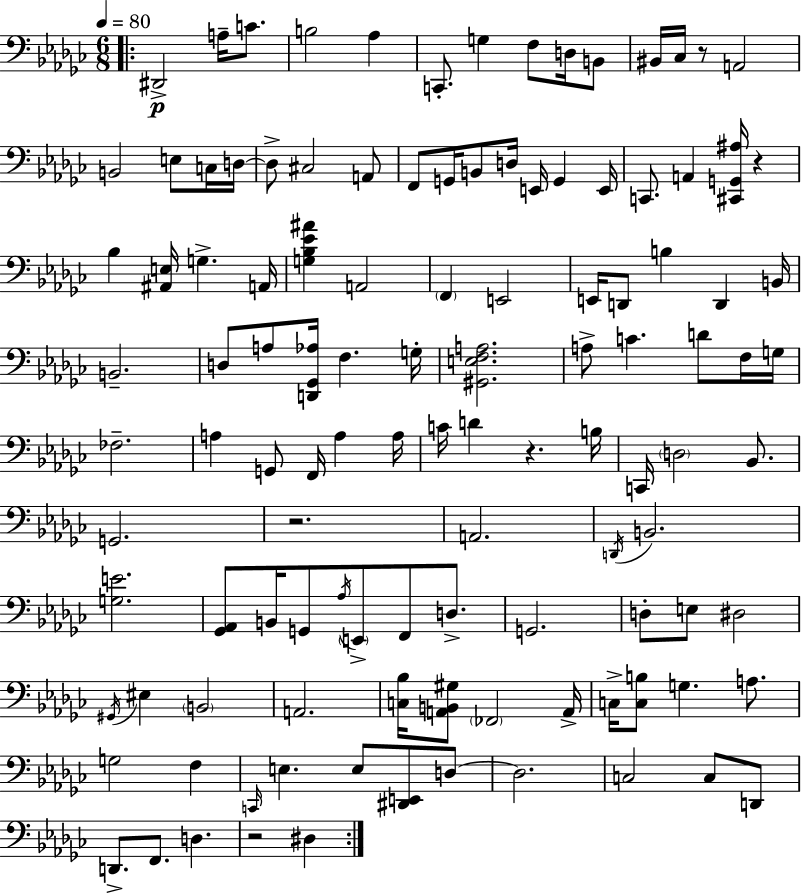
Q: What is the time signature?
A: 6/8